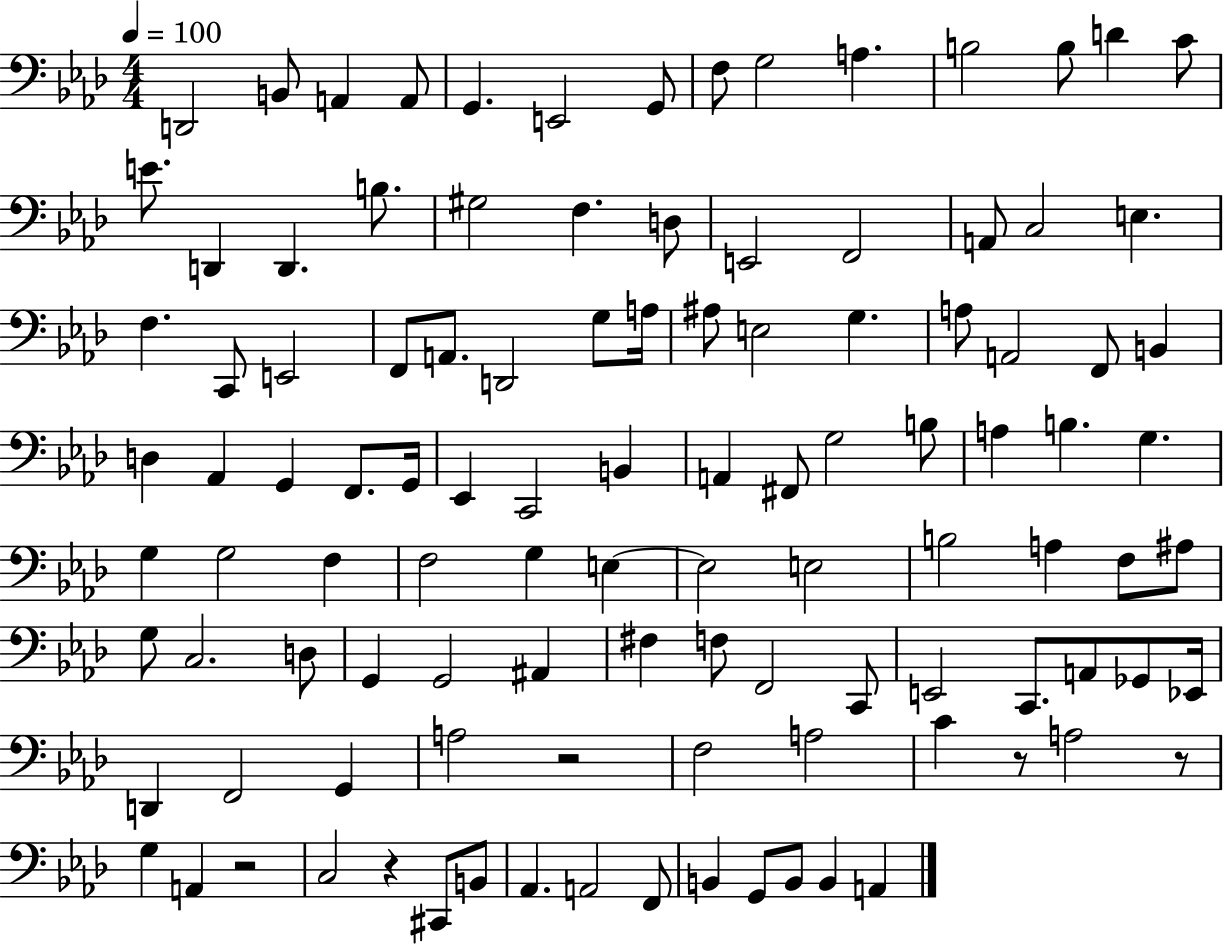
{
  \clef bass
  \numericTimeSignature
  \time 4/4
  \key aes \major
  \tempo 4 = 100
  d,2 b,8 a,4 a,8 | g,4. e,2 g,8 | f8 g2 a4. | b2 b8 d'4 c'8 | \break e'8. d,4 d,4. b8. | gis2 f4. d8 | e,2 f,2 | a,8 c2 e4. | \break f4. c,8 e,2 | f,8 a,8. d,2 g8 a16 | ais8 e2 g4. | a8 a,2 f,8 b,4 | \break d4 aes,4 g,4 f,8. g,16 | ees,4 c,2 b,4 | a,4 fis,8 g2 b8 | a4 b4. g4. | \break g4 g2 f4 | f2 g4 e4~ | e2 e2 | b2 a4 f8 ais8 | \break g8 c2. d8 | g,4 g,2 ais,4 | fis4 f8 f,2 c,8 | e,2 c,8. a,8 ges,8 ees,16 | \break d,4 f,2 g,4 | a2 r2 | f2 a2 | c'4 r8 a2 r8 | \break g4 a,4 r2 | c2 r4 cis,8 b,8 | aes,4. a,2 f,8 | b,4 g,8 b,8 b,4 a,4 | \break \bar "|."
}